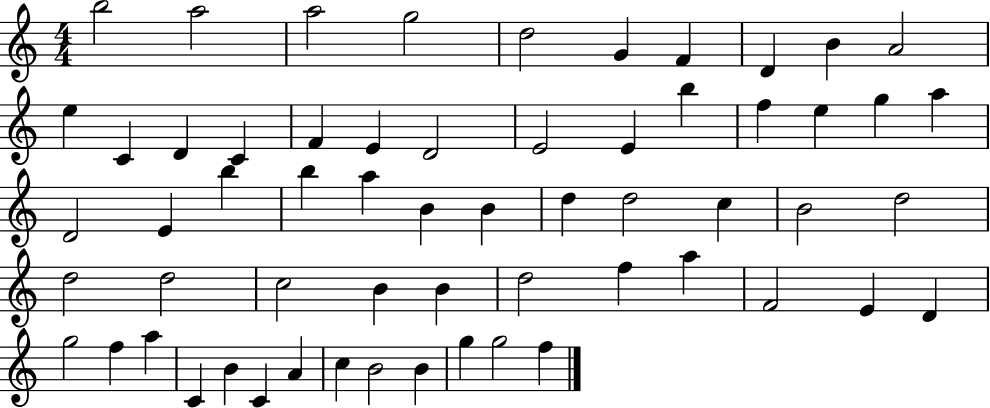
{
  \clef treble
  \numericTimeSignature
  \time 4/4
  \key c \major
  b''2 a''2 | a''2 g''2 | d''2 g'4 f'4 | d'4 b'4 a'2 | \break e''4 c'4 d'4 c'4 | f'4 e'4 d'2 | e'2 e'4 b''4 | f''4 e''4 g''4 a''4 | \break d'2 e'4 b''4 | b''4 a''4 b'4 b'4 | d''4 d''2 c''4 | b'2 d''2 | \break d''2 d''2 | c''2 b'4 b'4 | d''2 f''4 a''4 | f'2 e'4 d'4 | \break g''2 f''4 a''4 | c'4 b'4 c'4 a'4 | c''4 b'2 b'4 | g''4 g''2 f''4 | \break \bar "|."
}